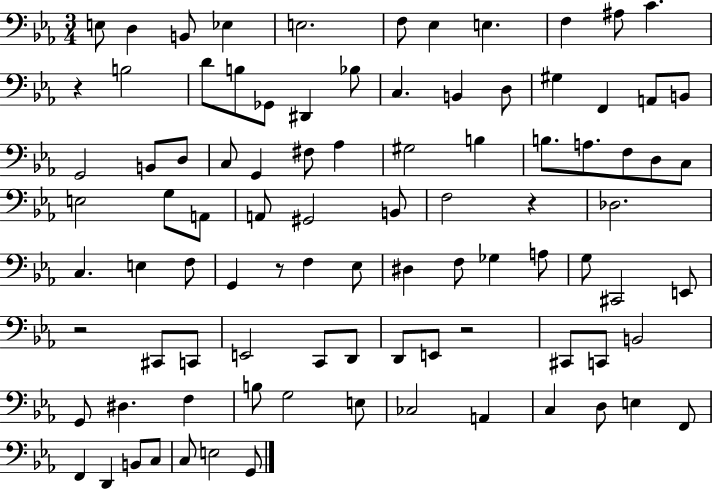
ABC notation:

X:1
T:
M:3/4
L:1/8
K:Eb clef=bass
=E, D,2 =B,, _E,2 | =E,6 | F, E,2 =E,3 | F,2 ^A, C3 |
z2 =B,4 | D =B, _G,, ^D,,2 _B, | C,3 =B,,2 D, | ^G,2 F,,2 =A,, =B,, |
G,,4 =B,, D, | C, G,,2 ^F, A,2 | ^G,4 =B,2 | =B,3/2 =A,3/2 F, D, C, |
=E,4 G, =A,, | =A,, ^G,,4 =B,, | F,4 z2 | _D,6 |
C,3 =E,2 F, | G,,2 z F,2 E, | ^D,2 F, _G,2 =A, | G, ^C,,4 =E,, |
z4 ^C,, =C,, | =E,,4 C,, D,, | D,, =E,, z4 | ^C,, =C,, =B,,4 |
G,, ^D,3 F,2 | =B, G,4 =E, | _C,4 =A,,2 | C,2 D, =E,2 F,, |
F,,2 D,,2 =B,, C, | C, =E,4 G,, |]